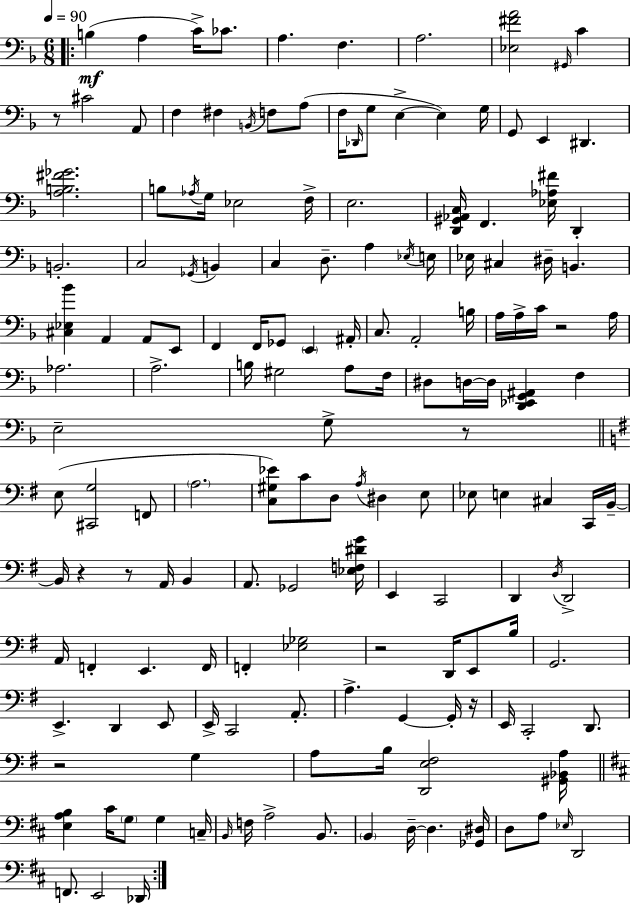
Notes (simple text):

B3/q A3/q C4/s Cb4/e. A3/q. F3/q. A3/h. [Eb3,F#4,A4]/h {G#2/s} C4/q R/e C#4/h A2/e F3/q F#3/q {B2/s} F3/e A3/e F3/s {Db2/s} G3/e E3/q E3/q G3/s G2/e E2/q D#2/q. [A3,B3,F#4,Gb4]/h. B3/e {Ab3/s} G3/s Eb3/h F3/s E3/h. [D2,G#2,Ab2,C3]/s F2/q. [Eb3,Ab3,F#4]/s D2/q B2/h. C3/h {Gb2/s} B2/q C3/q D3/e. A3/q {Eb3/s} E3/s Eb3/s C#3/q D#3/s B2/q. [C#3,Eb3,Bb4]/q A2/q A2/e E2/e F2/q F2/s Gb2/e E2/q A#2/s C3/e. A2/h B3/s A3/s A3/s C4/s R/h A3/s Ab3/h. A3/h. B3/s G#3/h A3/e F3/s D#3/e D3/s D3/s [D2,Eb2,G2,A#2]/q F3/q E3/h G3/e R/e E3/e [C#2,G3]/h F2/e A3/h. [C3,G#3,Eb4]/e C4/e D3/e {A3/s} D#3/q E3/e Eb3/e E3/q C#3/q C2/s B2/s B2/s R/q R/e A2/s B2/q A2/e. Gb2/h [Eb3,F3,D#4,G4]/s E2/q C2/h D2/q {D3/s} D2/h A2/s F2/q E2/q. F2/s F2/q [Eb3,Gb3]/h R/h D2/s E2/e B3/s G2/h. E2/q. D2/q E2/e E2/s C2/h A2/e. A3/q. G2/q G2/s R/s E2/s C2/h D2/e. R/h G3/q A3/e B3/s [D2,E3,F#3]/h [G#2,Bb2,A3]/s [E3,A3,B3]/q C#4/s G3/e G3/q C3/s {B2/s} F3/s A3/h B2/e. B2/q D3/s D3/q. [Gb2,D#3]/s D3/e A3/e {Eb3/s} D2/h F2/e. E2/h Db2/s